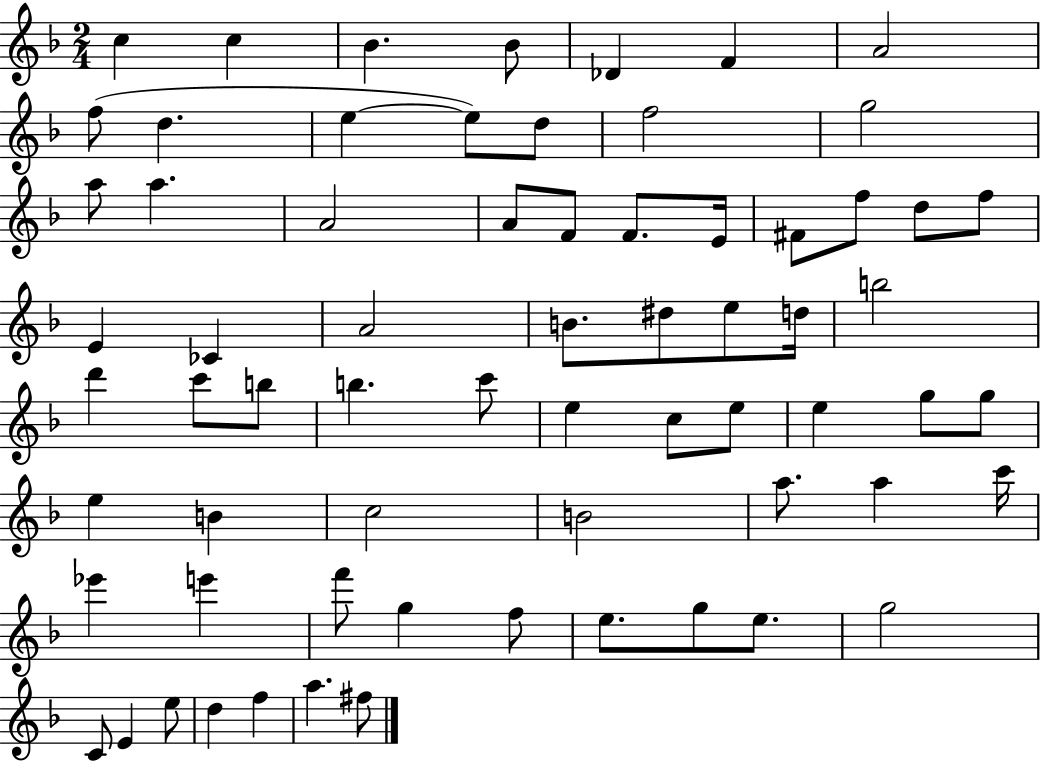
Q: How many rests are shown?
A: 0